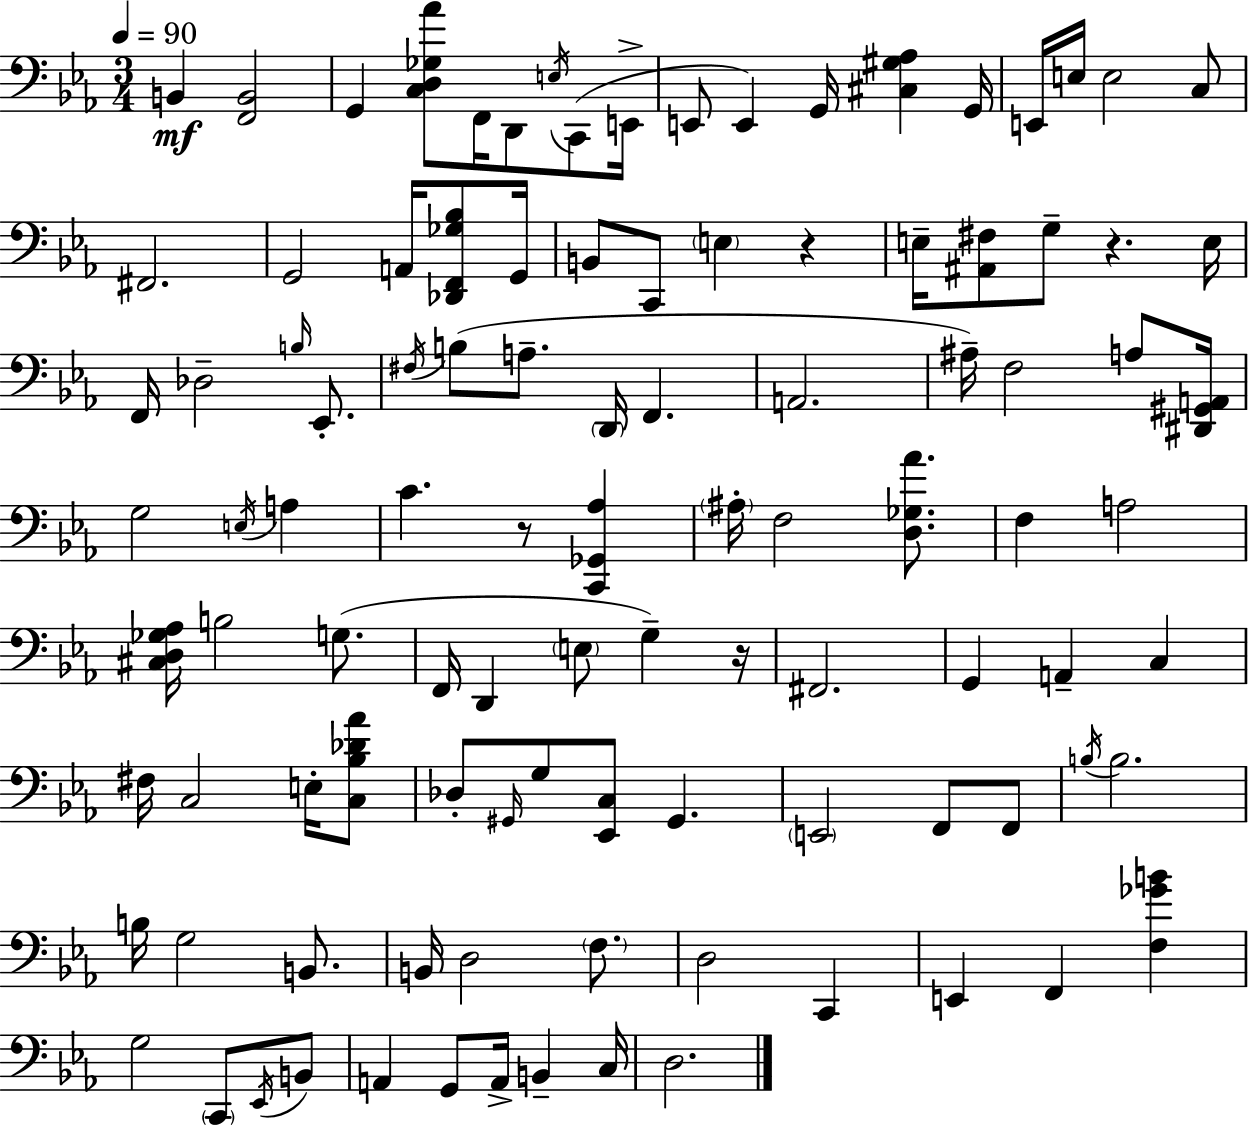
X:1
T:
M:3/4
L:1/8
Q:1/4=90
K:Eb clef=bass
!mf!=B,,2 [F,,=B,,]4 | G,,2 [C,D,_G,A] F,,/2 D,, {/=E,/2} (C,, !accent!=E,,/2 | =E,, =E,,2) G,,/2 [^C,^G,A,]2 =G,,/2 | =E,,/2 =E,/2 =E,4 C, |
^F,,6 | G,,4 =A,,/2 [_D,,F,,_G,B,] =G,,/2 | =B,, C,, =E,2 z2 | !tenuto!=E,/2 [^A,,^F,] !tenuto!G, z3 =E,/2 |
F,,/2 !tenuto!_D,4 {=B,/2} .E,,3/2 | {/^F,/2} (=B, !tenuto!=A,3/2 D,,/2 =F,,3 | =A,,6 | !tenuto!^A,/2) F,4 =A, [^D,,^G,,=A,,]/2 |
G,4 {/=E,/2} =A,2 | C3 z [C,,_G,,A,]2 | .^A,/2 F,4 [D,_G,_A]3/2 | F,2 =A,4 |
[^C,D,_G,A,]/2 =B,4 (=G,3/2 | F,,/2 D,,2 =E, !tenuto!G,2) z/2 | ^F,,6 | G,,2 !tenuto!=A,,2 C,2 |
^F,/2 C,4 .=E,/2 [C,B,_DA] | ._D, {^G,,/2} =G, [E,,C,] ^G,,3 | =E,,4 F,, F,, | {/=B,/2} =B,6 |
=B,/2 G,4 =B,,3/2 | =B,,/2 D,4 F,3/2 | D,4 C,,2 | =E,,2 F,,2 [F,_G=B]2 |
G,4 C,, {/E,,/2} =B,, | =A,,2 G,, !accent!=A,,/2 !tenuto!=B,,2 C,/2 | D,6 |]